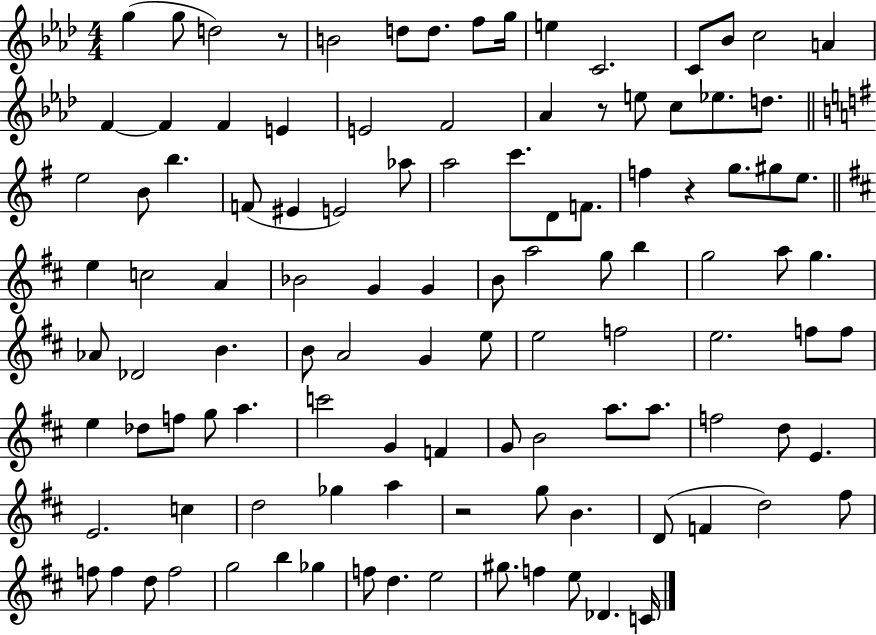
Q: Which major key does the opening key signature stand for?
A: Ab major